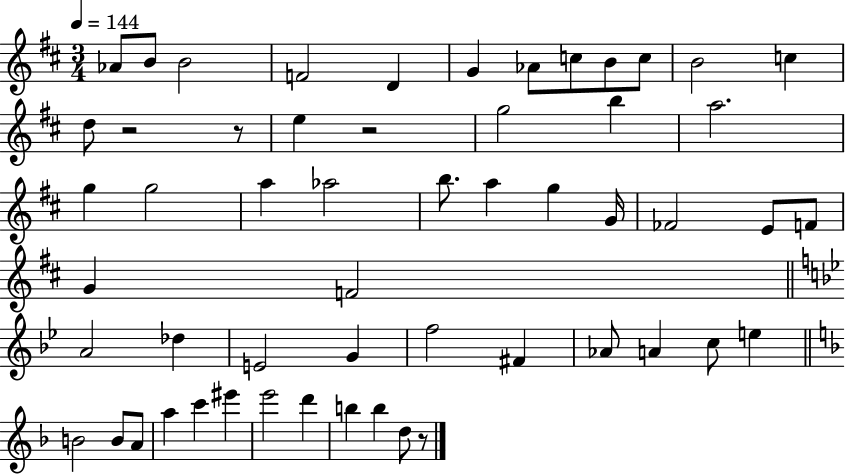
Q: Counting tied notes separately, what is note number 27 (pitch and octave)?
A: E4